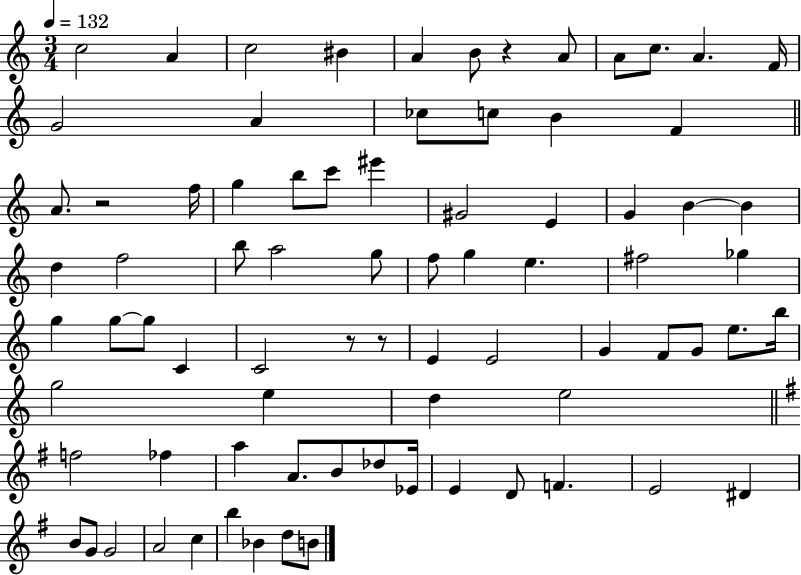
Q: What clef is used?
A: treble